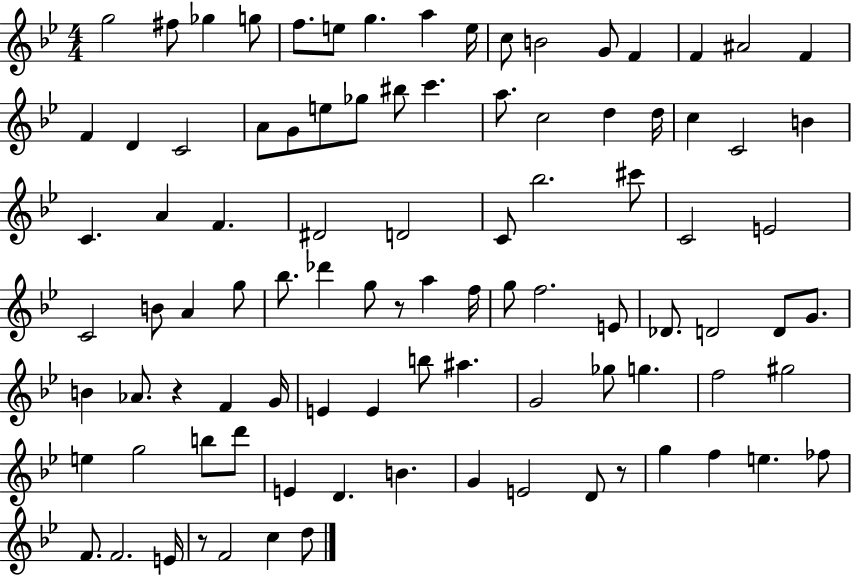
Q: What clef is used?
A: treble